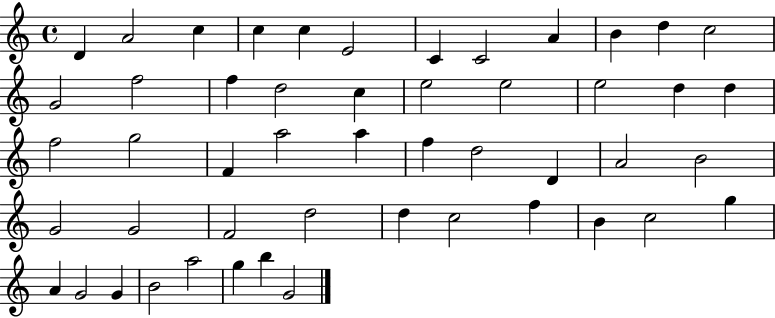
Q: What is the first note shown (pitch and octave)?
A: D4